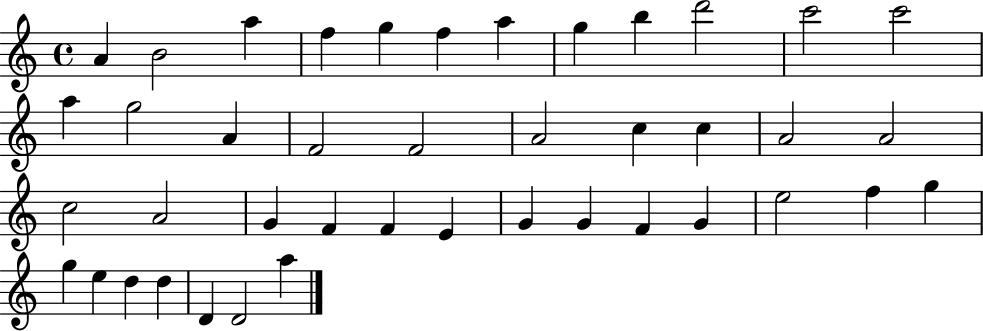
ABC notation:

X:1
T:
M:C
L:1/8
K:C
A2 B4 a2 | f2 g2 f2 a2 | g2 b2 d'4 | c'4 c'4 |
a2 g4 A2 | F4 F4 | A4 c2 c2 | A4 A4 |
c4 A4 | G2 F2 F2 E2 | G2 G2 F2 G2 | e4 f2 g2 |
g2 e2 d2 d2 | D2 D4 a2 |]